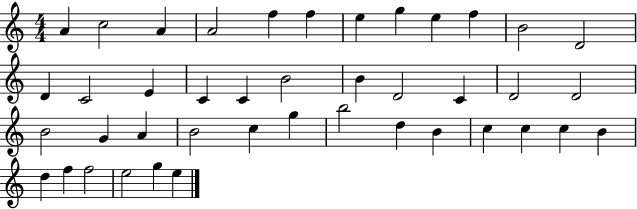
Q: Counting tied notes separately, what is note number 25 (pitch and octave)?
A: G4